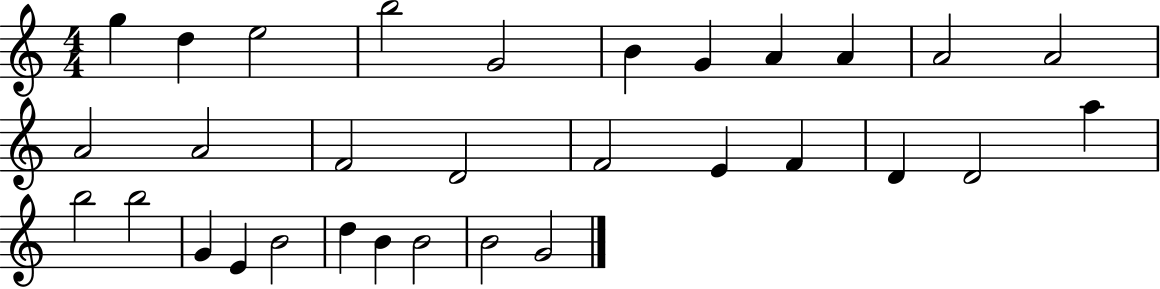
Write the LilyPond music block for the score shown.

{
  \clef treble
  \numericTimeSignature
  \time 4/4
  \key c \major
  g''4 d''4 e''2 | b''2 g'2 | b'4 g'4 a'4 a'4 | a'2 a'2 | \break a'2 a'2 | f'2 d'2 | f'2 e'4 f'4 | d'4 d'2 a''4 | \break b''2 b''2 | g'4 e'4 b'2 | d''4 b'4 b'2 | b'2 g'2 | \break \bar "|."
}